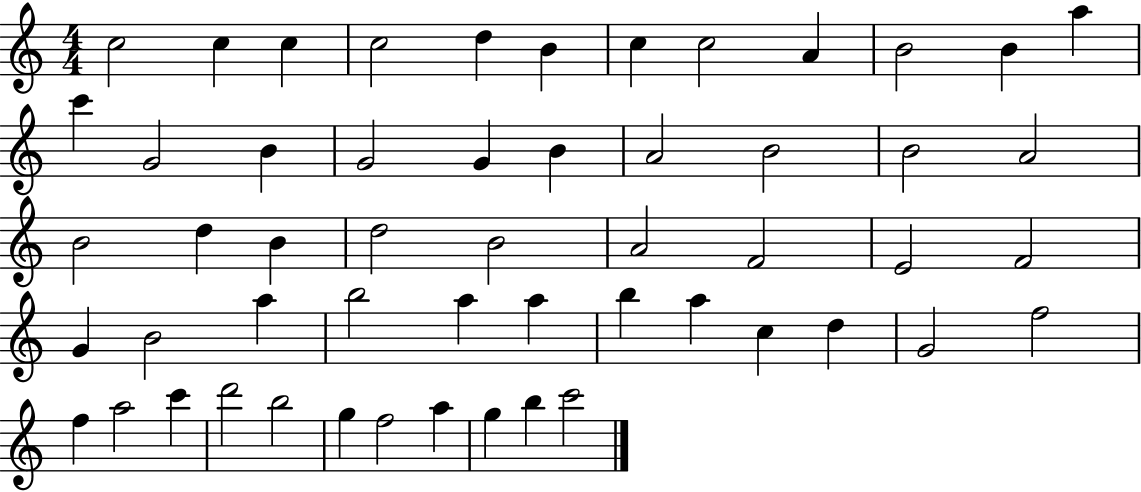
X:1
T:
M:4/4
L:1/8
K:C
c4 c2 c2 | c4 d2 B2 | c2 c4 A2 | B4 B2 a2 |
c'2 G4 B2 | G4 G2 B2 | A4 B4 | B4 A4 |
B4 d2 B2 | d4 B4 | A4 F4 | E4 F4 |
G2 B4 a2 | b4 a2 a2 | b2 a2 c2 d2 | G4 f4 |
f2 a4 c'2 | d'4 b4 | g2 f4 a2 | g2 b2 c'4 |]